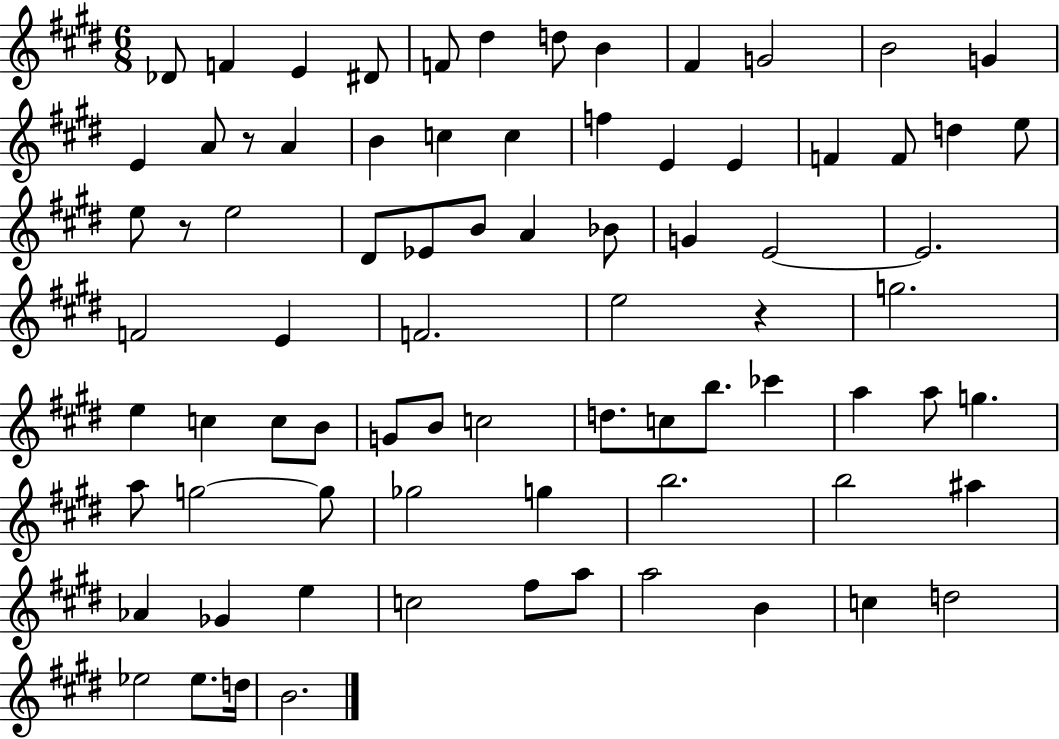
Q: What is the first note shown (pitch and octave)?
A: Db4